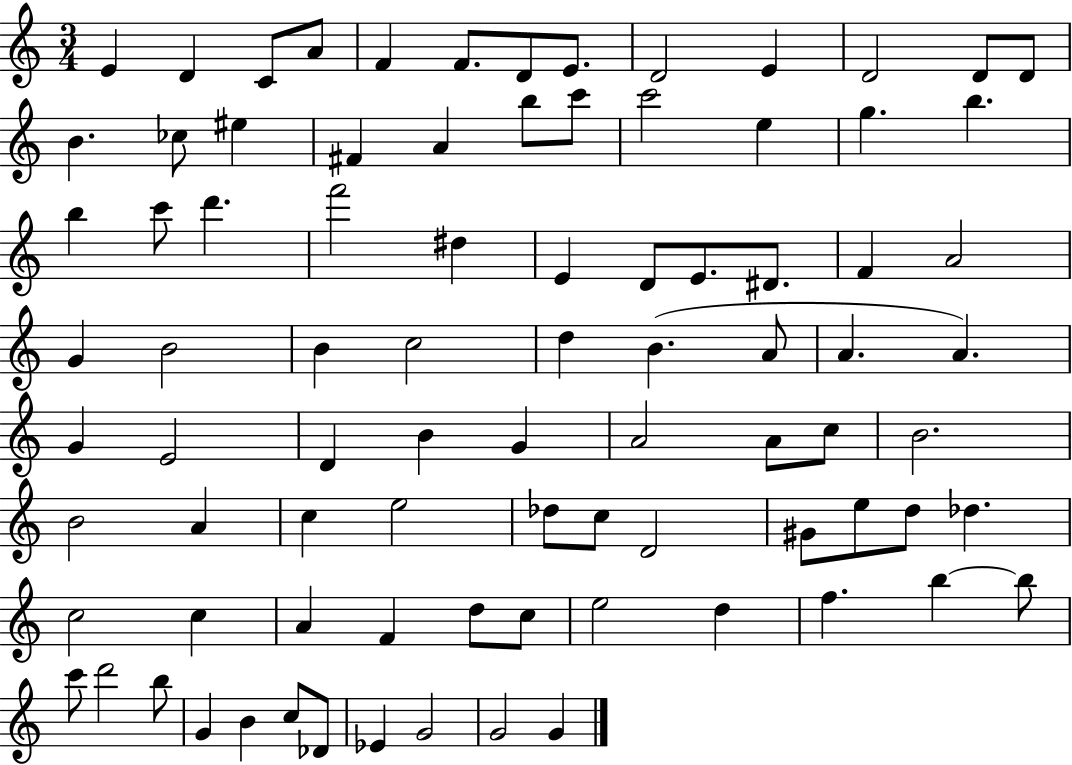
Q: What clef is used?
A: treble